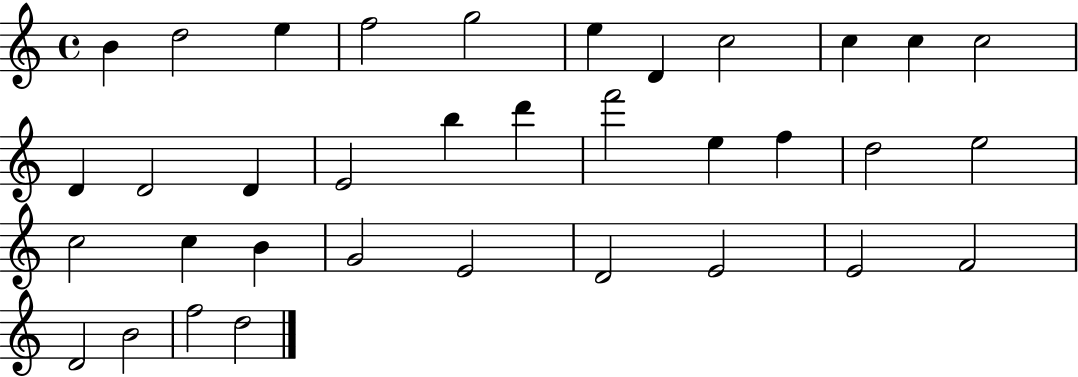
B4/q D5/h E5/q F5/h G5/h E5/q D4/q C5/h C5/q C5/q C5/h D4/q D4/h D4/q E4/h B5/q D6/q F6/h E5/q F5/q D5/h E5/h C5/h C5/q B4/q G4/h E4/h D4/h E4/h E4/h F4/h D4/h B4/h F5/h D5/h